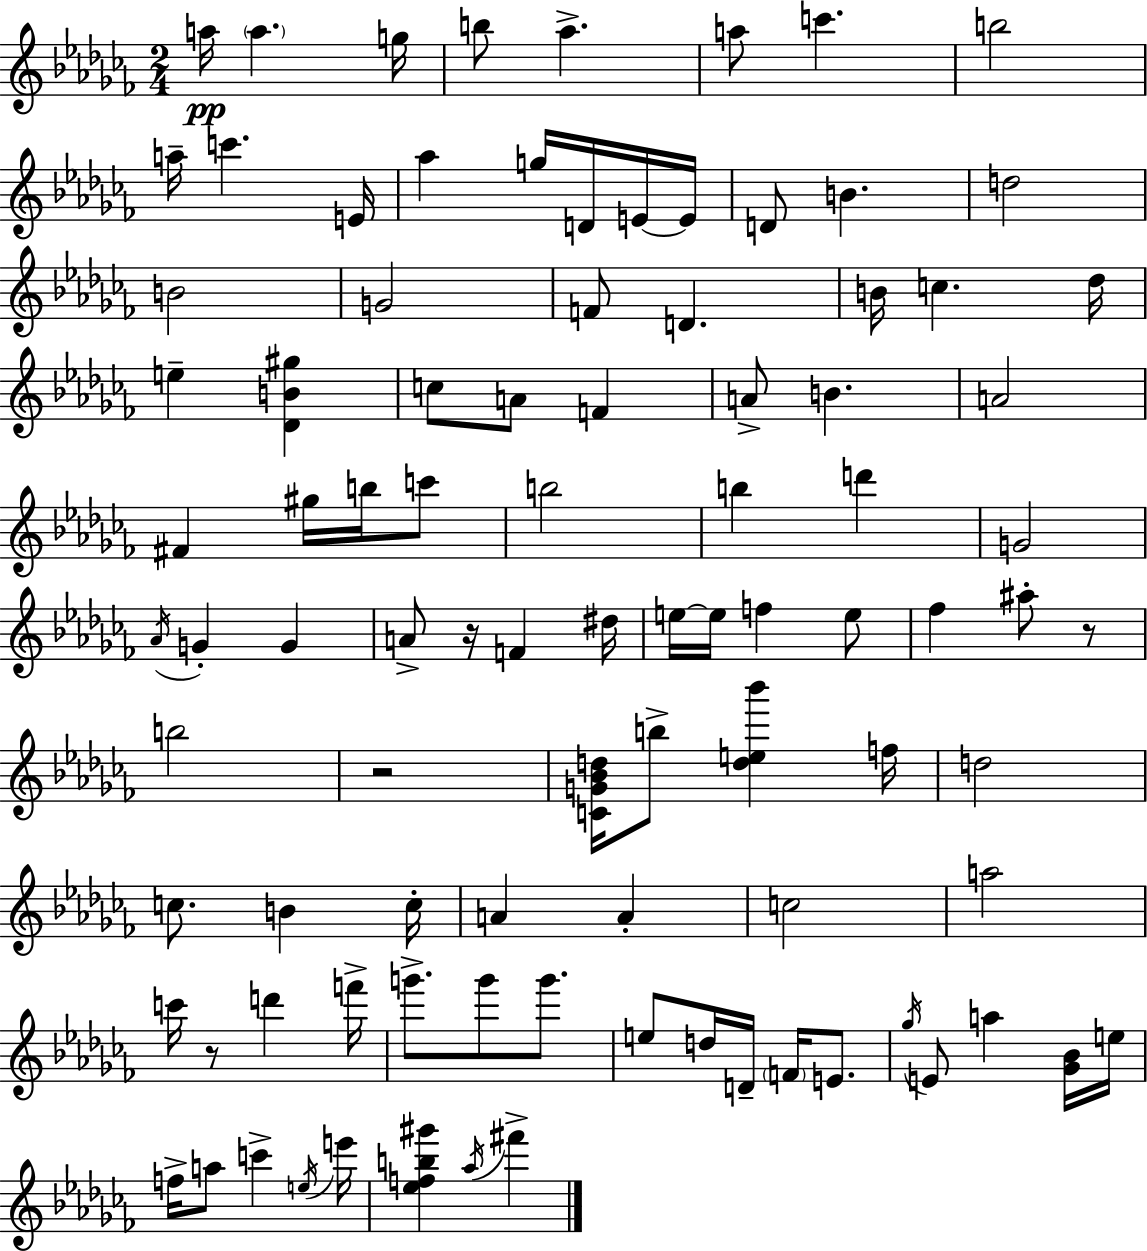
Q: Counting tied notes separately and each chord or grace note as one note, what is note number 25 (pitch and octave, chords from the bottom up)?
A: C5